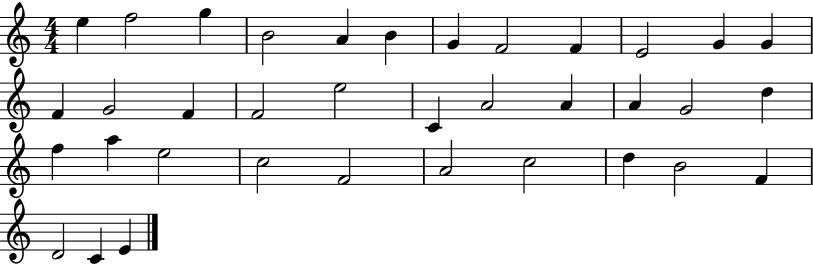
X:1
T:
M:4/4
L:1/8
K:C
e2 f4 g2 | B4 A2 B2 | G2 F4 F2 | E4 G2 G2 |
F2 G4 F2 | F4 e4 | C2 A4 A2 | A2 G4 d2 |
f2 a2 e4 | c4 F4 | A4 c4 | d2 B4 F2 |
D4 C2 E2 |]